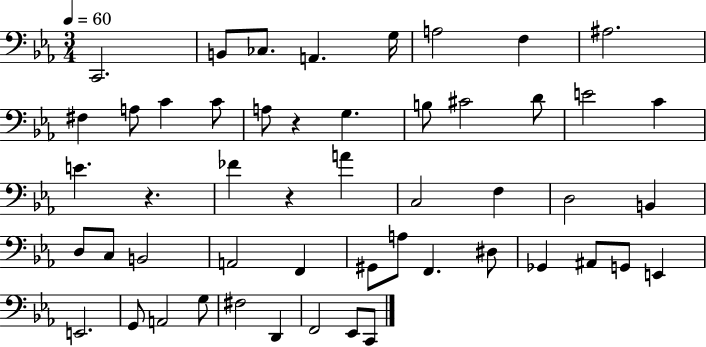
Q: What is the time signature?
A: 3/4